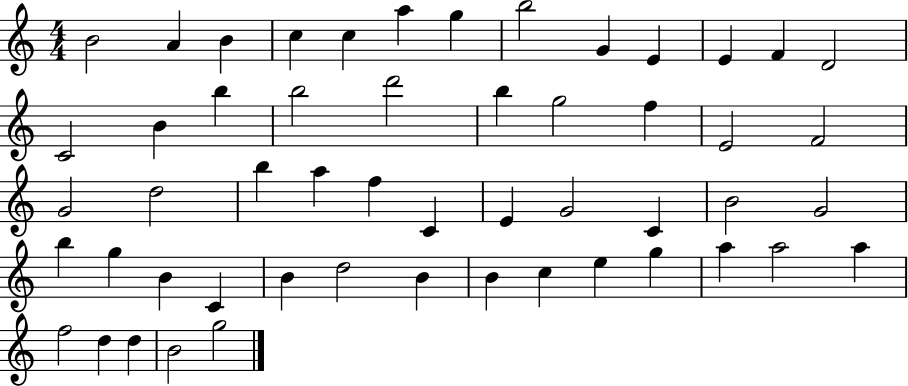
B4/h A4/q B4/q C5/q C5/q A5/q G5/q B5/h G4/q E4/q E4/q F4/q D4/h C4/h B4/q B5/q B5/h D6/h B5/q G5/h F5/q E4/h F4/h G4/h D5/h B5/q A5/q F5/q C4/q E4/q G4/h C4/q B4/h G4/h B5/q G5/q B4/q C4/q B4/q D5/h B4/q B4/q C5/q E5/q G5/q A5/q A5/h A5/q F5/h D5/q D5/q B4/h G5/h